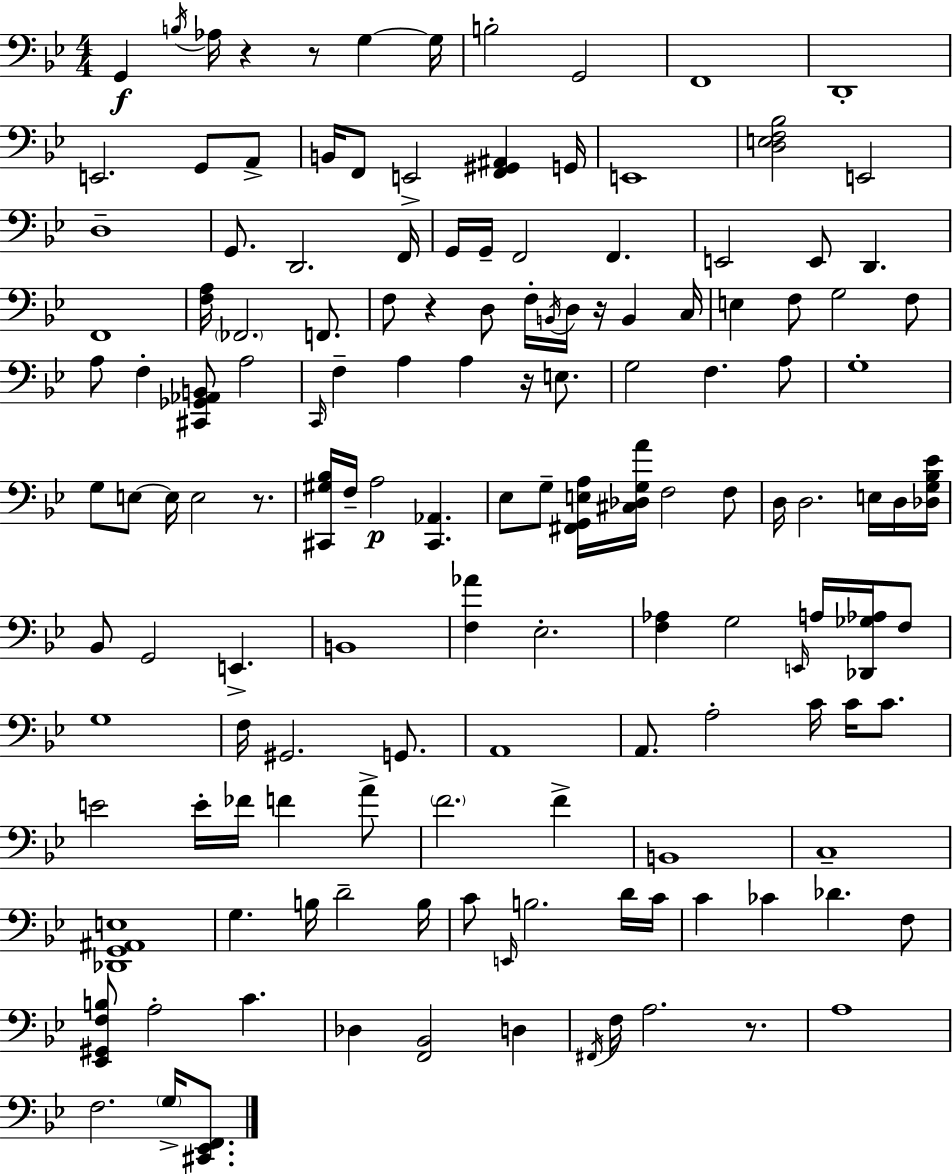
G2/q {B3/s} Ab3/s R/q R/e G3/q G3/s B3/h G2/h F2/w D2/w E2/h. G2/e A2/e B2/s F2/e E2/h [F2,G#2,A#2]/q G2/s E2/w [D3,E3,F3,Bb3]/h E2/h D3/w G2/e. D2/h. F2/s G2/s G2/s F2/h F2/q. E2/h E2/e D2/q. F2/w [F3,A3]/s Fb2/h. F2/e. F3/e R/q D3/e F3/s {B2/s} D3/s R/s B2/q C3/s E3/q F3/e G3/h F3/e A3/e F3/q [C#2,Gb2,Ab2,B2]/e A3/h {C2/s} F3/q A3/q A3/q R/s E3/e. G3/h F3/q. A3/e G3/w G3/e E3/e E3/s E3/h R/e. [C#2,G#3,Bb3]/s F3/s A3/h [C#2,Ab2]/q. Eb3/e G3/e [F#2,G2,E3,A3]/s [C#3,Db3,G3,A4]/s F3/h F3/e D3/s D3/h. E3/s D3/s [Db3,G3,Bb3,Eb4]/s Bb2/e G2/h E2/q. B2/w [F3,Ab4]/q Eb3/h. [F3,Ab3]/q G3/h {E2/s} A3/s [Db2,Gb3,Ab3]/s F3/e G3/w F3/s G#2/h. G2/e. A2/w A2/e. A3/h C4/s C4/s C4/e. E4/h E4/s Fb4/s F4/q A4/e F4/h. F4/q B2/w C3/w [Db2,G2,A#2,E3]/w G3/q. B3/s D4/h B3/s C4/e {E2/s} B3/h. D4/s C4/s C4/q Cb4/q Db4/q. F3/e [Eb2,G#2,F3,B3]/e A3/h C4/q. Db3/q [F2,Bb2]/h D3/q {F#2/s} F3/s A3/h. R/e. A3/w F3/h. G3/s [C#2,Eb2,F2]/e.